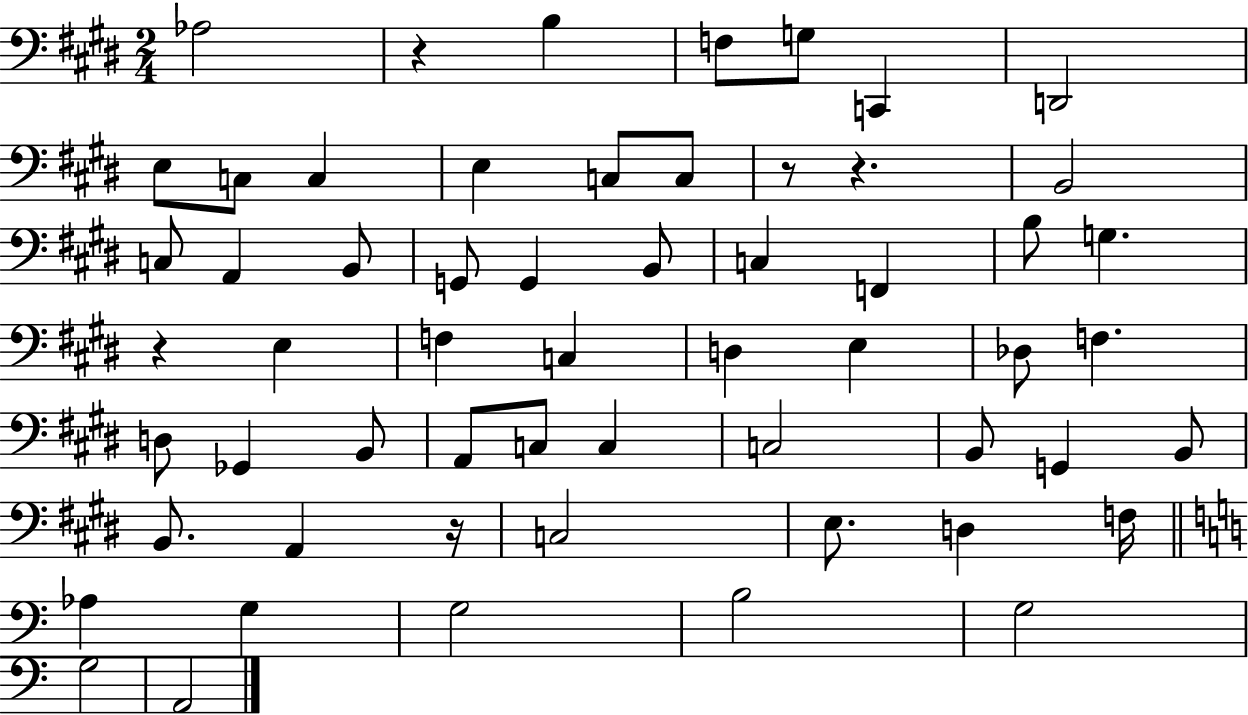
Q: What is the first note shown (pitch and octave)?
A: Ab3